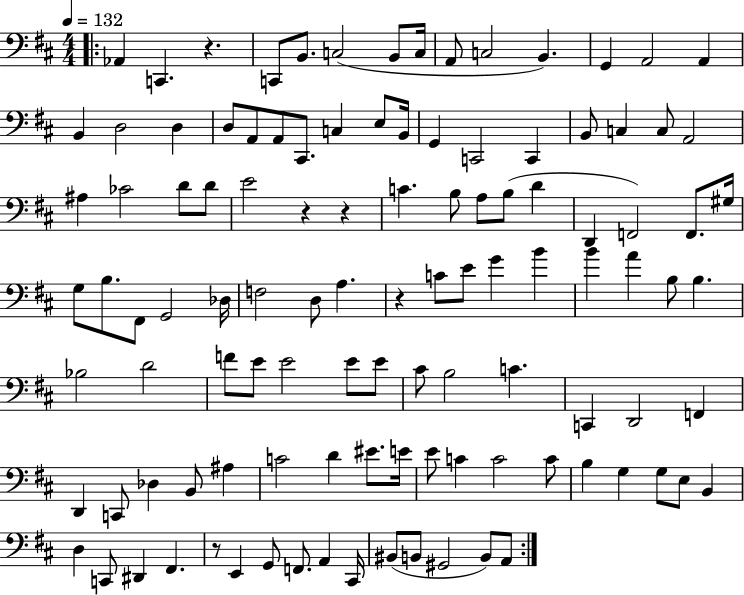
{
  \clef bass
  \numericTimeSignature
  \time 4/4
  \key d \major
  \tempo 4 = 132
  \repeat volta 2 { \bar ".|:" aes,4 c,4. r4. | c,8 b,8. c2( b,8 c16 | a,8 c2 b,4.) | g,4 a,2 a,4 | \break b,4 d2 d4 | d8 a,8 a,8 cis,8. c4 e8 b,16 | g,4 c,2 c,4 | b,8 c4 c8 a,2 | \break ais4 ces'2 d'8 d'8 | e'2 r4 r4 | c'4. b8 a8 b8( d'4 | d,4 f,2) f,8. gis16 | \break g8 b8. fis,8 g,2 des16 | f2 d8 a4. | r4 c'8 e'8 g'4 b'4 | b'4 a'4 b8 b4. | \break bes2 d'2 | f'8 e'8 e'2 e'8 e'8 | cis'8 b2 c'4. | c,4 d,2 f,4 | \break d,4 c,8 des4 b,8 ais4 | c'2 d'4 eis'8. e'16 | e'8 c'4 c'2 c'8 | b4 g4 g8 e8 b,4 | \break d4 c,8 dis,4 fis,4. | r8 e,4 g,8 f,8. a,4 cis,16 | bis,8( b,8 gis,2 b,8) a,8 | }
}